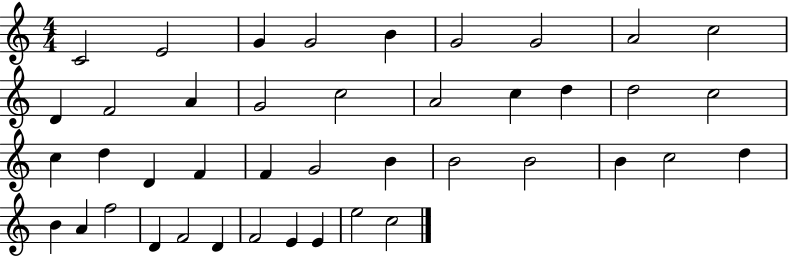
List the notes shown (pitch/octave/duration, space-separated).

C4/h E4/h G4/q G4/h B4/q G4/h G4/h A4/h C5/h D4/q F4/h A4/q G4/h C5/h A4/h C5/q D5/q D5/h C5/h C5/q D5/q D4/q F4/q F4/q G4/h B4/q B4/h B4/h B4/q C5/h D5/q B4/q A4/q F5/h D4/q F4/h D4/q F4/h E4/q E4/q E5/h C5/h